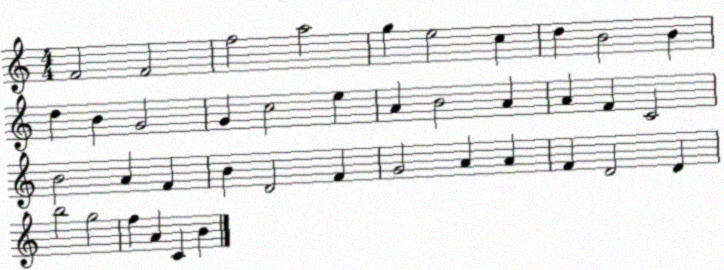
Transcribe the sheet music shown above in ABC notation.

X:1
T:
M:4/4
L:1/8
K:C
F4 F4 | f4 a4 | g2 e4 c2 | d2 B4 B2 |
d2 B2 G4 | G2 c4 e2 | A2 B4 A2 | A2 F2 C4 |
B4 A2 F2 | B2 D4 F2 | G4 A2 A2 | F2 D4 D2 |
b4 g4 | f2 A2 C2 B2 |]